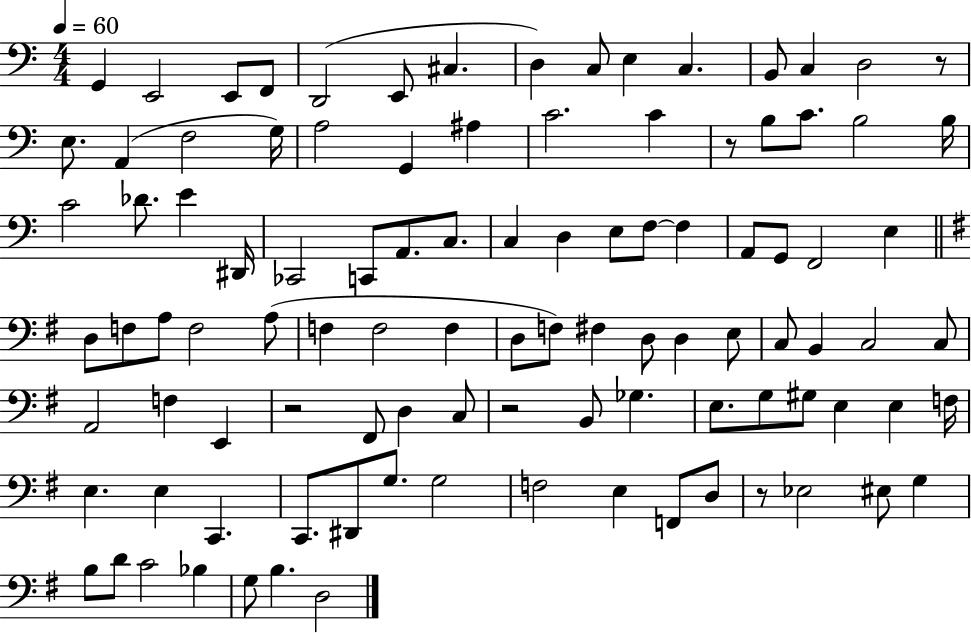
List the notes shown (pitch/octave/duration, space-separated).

G2/q E2/h E2/e F2/e D2/h E2/e C#3/q. D3/q C3/e E3/q C3/q. B2/e C3/q D3/h R/e E3/e. A2/q F3/h G3/s A3/h G2/q A#3/q C4/h. C4/q R/e B3/e C4/e. B3/h B3/s C4/h Db4/e. E4/q D#2/s Cb2/h C2/e A2/e. C3/e. C3/q D3/q E3/e F3/e F3/q A2/e G2/e F2/h E3/q D3/e F3/e A3/e F3/h A3/e F3/q F3/h F3/q D3/e F3/e F#3/q D3/e D3/q E3/e C3/e B2/q C3/h C3/e A2/h F3/q E2/q R/h F#2/e D3/q C3/e R/h B2/e Gb3/q. E3/e. G3/e G#3/e E3/q E3/q F3/s E3/q. E3/q C2/q. C2/e. D#2/e G3/e. G3/h F3/h E3/q F2/e D3/e R/e Eb3/h E#3/e G3/q B3/e D4/e C4/h Bb3/q G3/e B3/q. D3/h